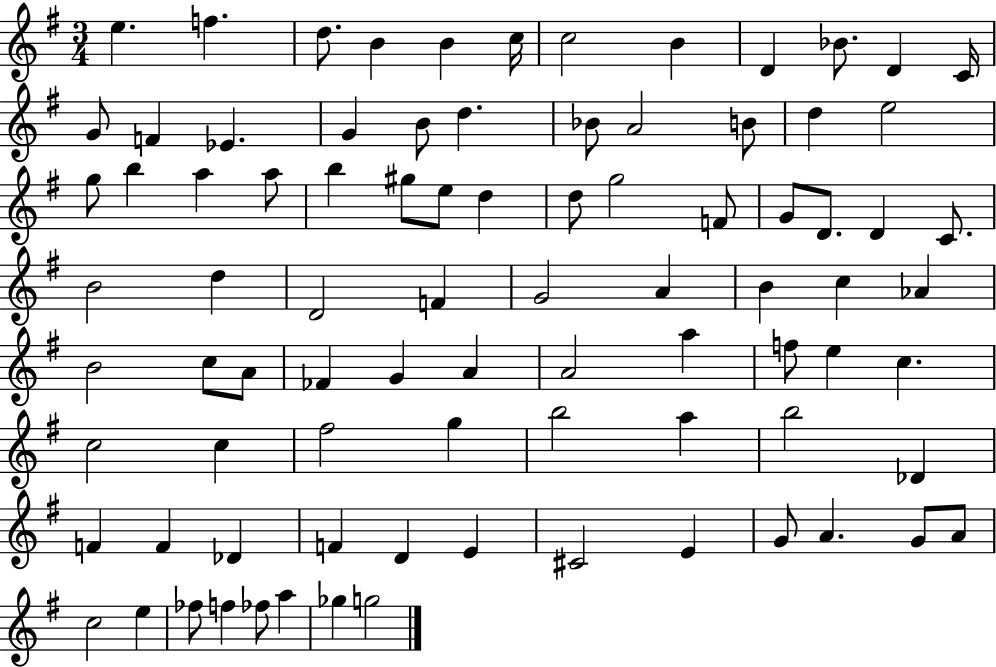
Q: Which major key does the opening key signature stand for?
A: G major